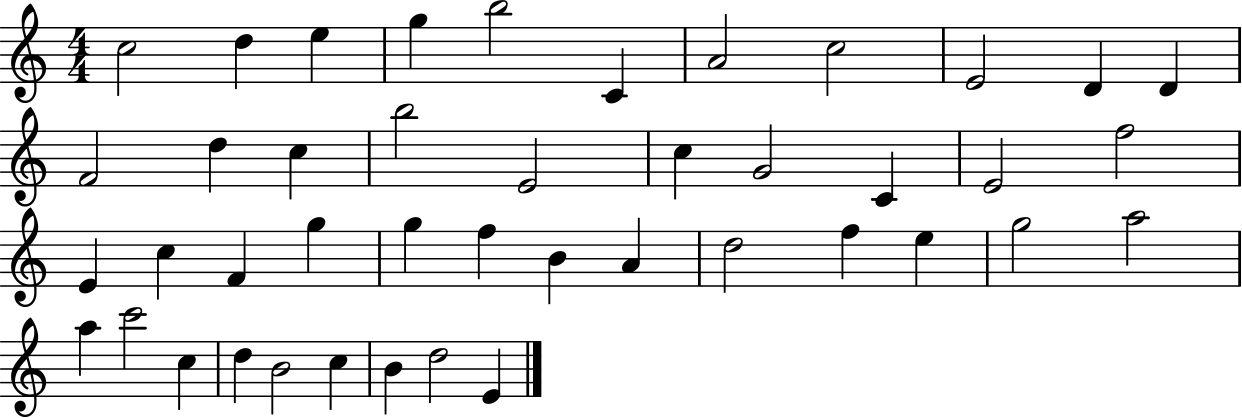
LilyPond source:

{
  \clef treble
  \numericTimeSignature
  \time 4/4
  \key c \major
  c''2 d''4 e''4 | g''4 b''2 c'4 | a'2 c''2 | e'2 d'4 d'4 | \break f'2 d''4 c''4 | b''2 e'2 | c''4 g'2 c'4 | e'2 f''2 | \break e'4 c''4 f'4 g''4 | g''4 f''4 b'4 a'4 | d''2 f''4 e''4 | g''2 a''2 | \break a''4 c'''2 c''4 | d''4 b'2 c''4 | b'4 d''2 e'4 | \bar "|."
}